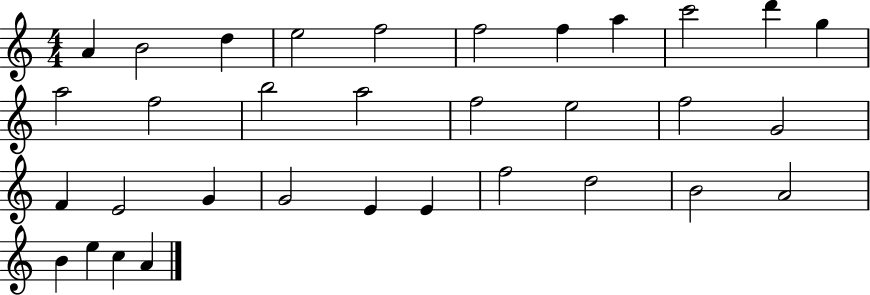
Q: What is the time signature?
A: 4/4